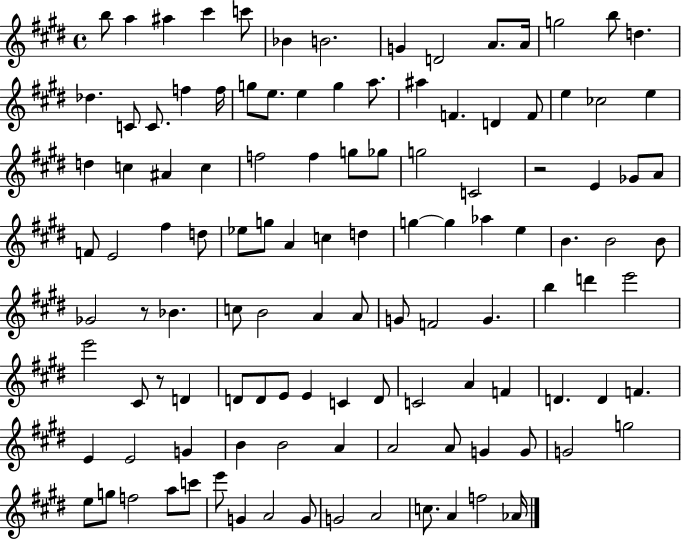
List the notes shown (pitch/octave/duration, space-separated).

B5/e A5/q A#5/q C#6/q C6/e Bb4/q B4/h. G4/q D4/h A4/e. A4/s G5/h B5/e D5/q. Db5/q. C4/e C4/e. F5/q F5/s G5/e E5/e. E5/q G5/q A5/e. A#5/q F4/q. D4/q F4/e E5/q Cb5/h E5/q D5/q C5/q A#4/q C5/q F5/h F5/q G5/e Gb5/e G5/h C4/h R/h E4/q Gb4/e A4/e F4/e E4/h F#5/q D5/e Eb5/e G5/e A4/q C5/q D5/q G5/q G5/q Ab5/q E5/q B4/q. B4/h B4/e Gb4/h R/e Bb4/q. C5/e B4/h A4/q A4/e G4/e F4/h G4/q. B5/q D6/q E6/h E6/h C#4/e R/e D4/q D4/e D4/e E4/e E4/q C4/q D4/e C4/h A4/q F4/q D4/q. D4/q F4/q. E4/q E4/h G4/q B4/q B4/h A4/q A4/h A4/e G4/q G4/e G4/h G5/h E5/e G5/e F5/h A5/e C6/e E6/e G4/q A4/h G4/e G4/h A4/h C5/e. A4/q F5/h Ab4/s